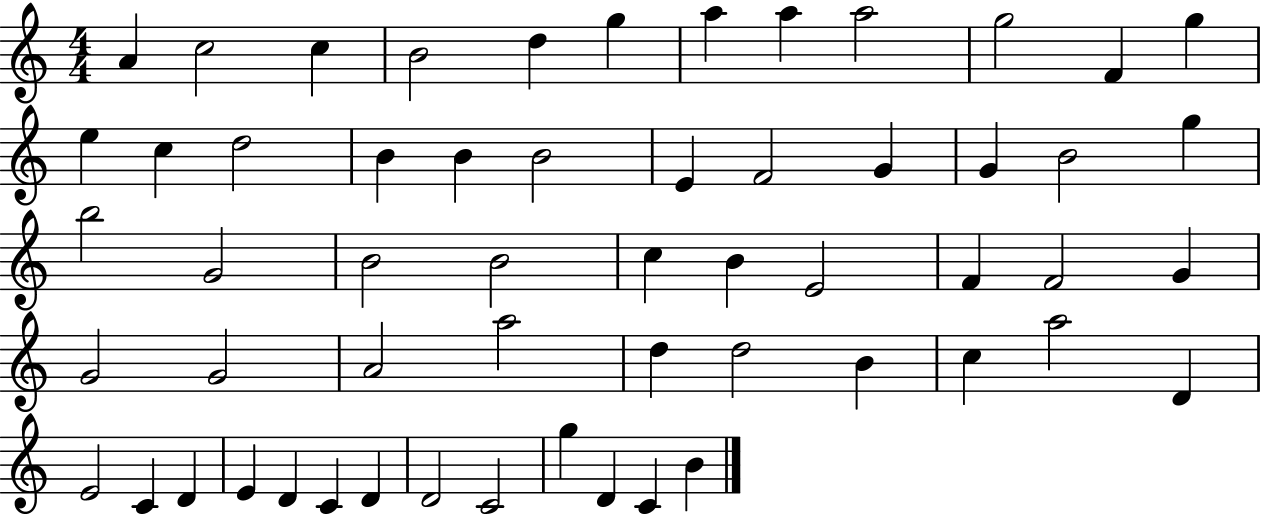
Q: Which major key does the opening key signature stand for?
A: C major